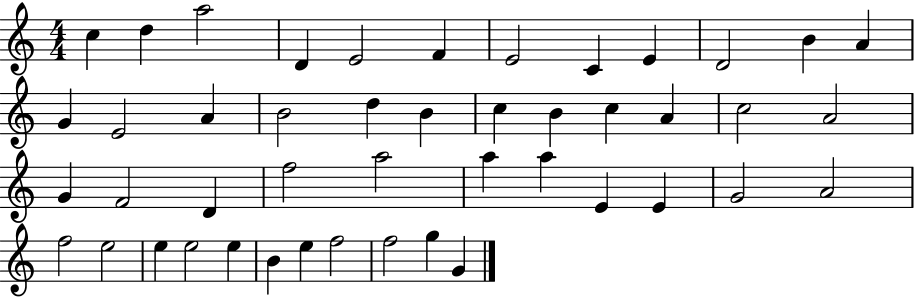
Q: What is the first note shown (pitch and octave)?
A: C5